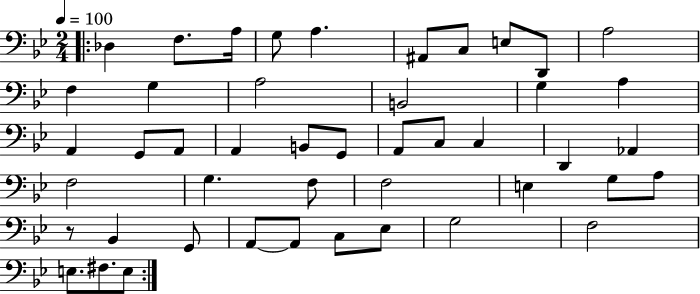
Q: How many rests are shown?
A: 1